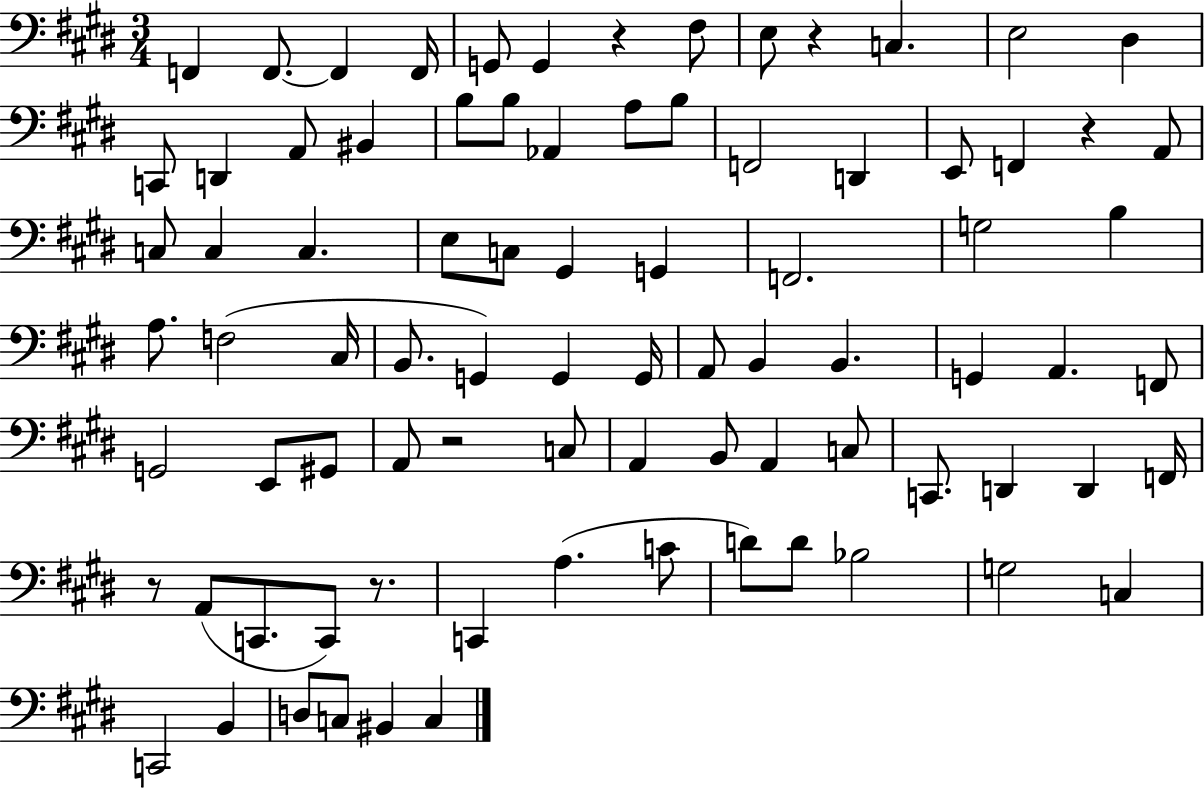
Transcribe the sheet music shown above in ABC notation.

X:1
T:
M:3/4
L:1/8
K:E clef=bass
=F,,2 =F,,3/2- =F,,2 =F,,/2 | =G,, =G,,2 z2 F, | E, z2 =C,3 | E,4 D,2 |
=C,, =D,,2 A,, ^B,,2 | B, B, _A,,2 =A, B, | =F,,4 =D,,2 | E,, =F,,2 z2 A,, |
=C, =C,2 =C,3 | E, =C, G,,2 =G,,2 | =F,,6 | =G,4 B,2 |
A,3/2 (=F,4 C,/2 | B,,3/2 =G,,2) =G,,2 =G,,/2 | A,, B,,2 B,,3 | =G,,2 A,,3 =F,, |
=G,,4 E,, ^G,, | A,, z4 =C, | A,,2 B,, A,,2 =C, | =C,,3/2 =D,,2 =D,,2 =F,,/2 |
z (A,, =C,,3/2 =C,,) z3/2 | =C,,2 (A,3 =C | =D) =D _B,4 | =G,4 =C,2 |
=C,,4 B,,2 | =D, =C, ^B,,2 =C,2 |]